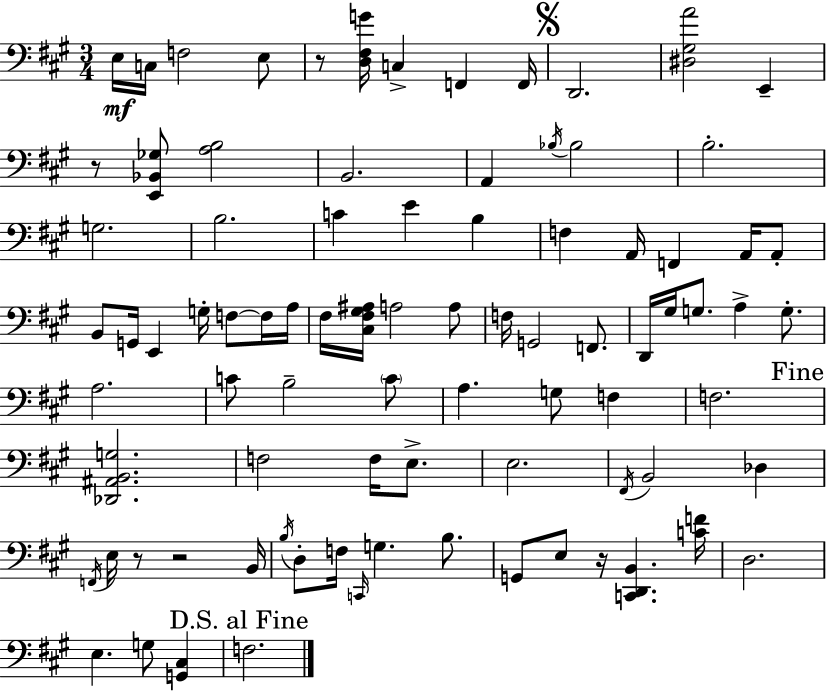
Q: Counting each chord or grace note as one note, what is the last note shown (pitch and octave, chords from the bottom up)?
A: F3